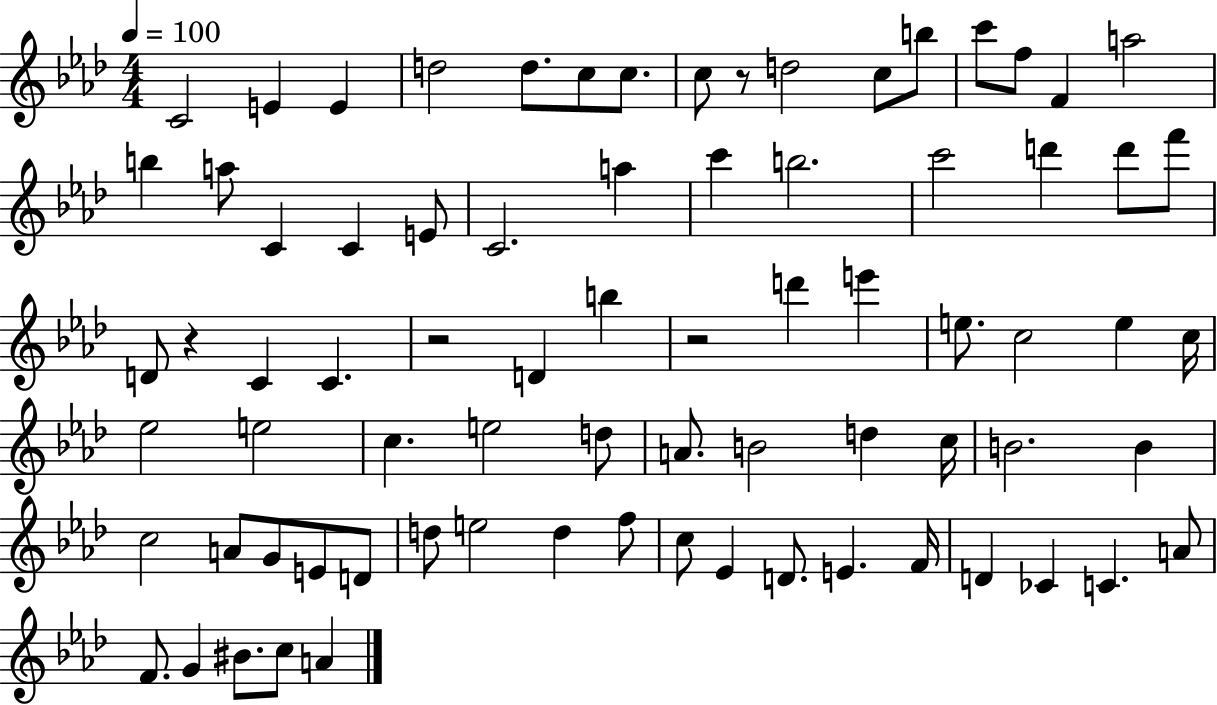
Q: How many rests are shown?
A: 4